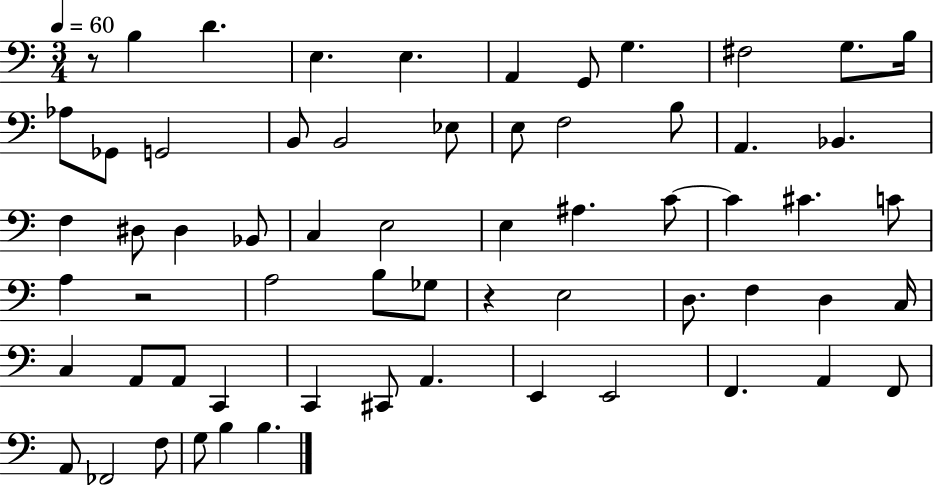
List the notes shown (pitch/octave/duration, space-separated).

R/e B3/q D4/q. E3/q. E3/q. A2/q G2/e G3/q. F#3/h G3/e. B3/s Ab3/e Gb2/e G2/h B2/e B2/h Eb3/e E3/e F3/h B3/e A2/q. Bb2/q. F3/q D#3/e D#3/q Bb2/e C3/q E3/h E3/q A#3/q. C4/e C4/q C#4/q. C4/e A3/q R/h A3/h B3/e Gb3/e R/q E3/h D3/e. F3/q D3/q C3/s C3/q A2/e A2/e C2/q C2/q C#2/e A2/q. E2/q E2/h F2/q. A2/q F2/e A2/e Fb2/h F3/e G3/e B3/q B3/q.